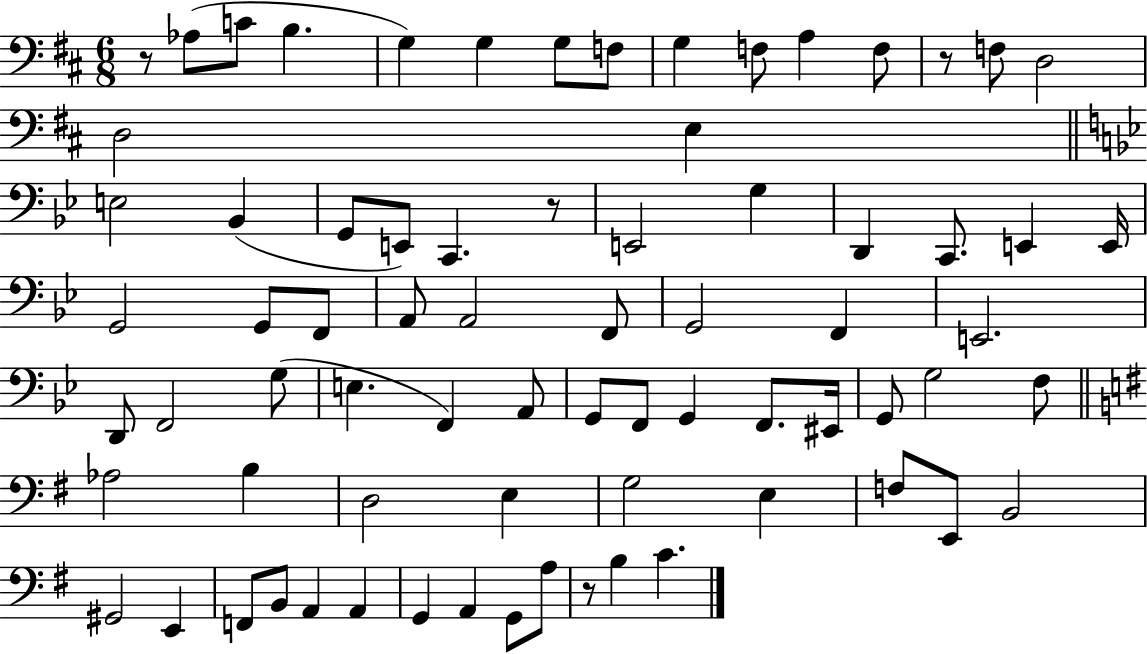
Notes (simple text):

R/e Ab3/e C4/e B3/q. G3/q G3/q G3/e F3/e G3/q F3/e A3/q F3/e R/e F3/e D3/h D3/h E3/q E3/h Bb2/q G2/e E2/e C2/q. R/e E2/h G3/q D2/q C2/e. E2/q E2/s G2/h G2/e F2/e A2/e A2/h F2/e G2/h F2/q E2/h. D2/e F2/h G3/e E3/q. F2/q A2/e G2/e F2/e G2/q F2/e. E#2/s G2/e G3/h F3/e Ab3/h B3/q D3/h E3/q G3/h E3/q F3/e E2/e B2/h G#2/h E2/q F2/e B2/e A2/q A2/q G2/q A2/q G2/e A3/e R/e B3/q C4/q.